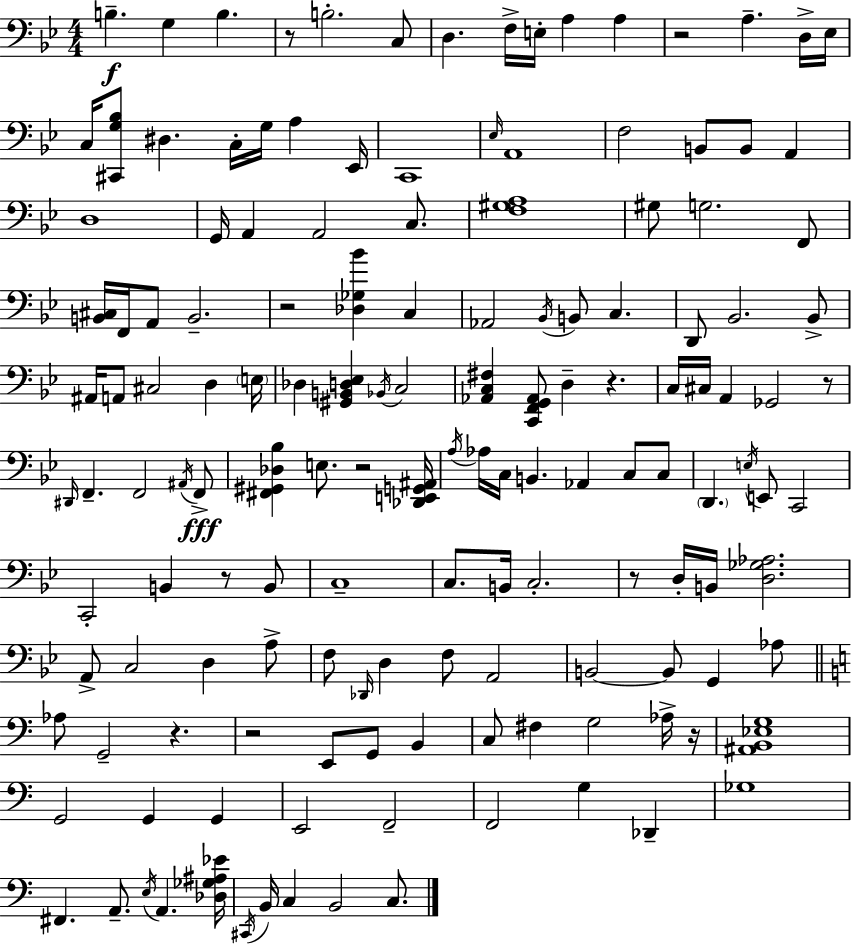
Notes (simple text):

B3/q. G3/q B3/q. R/e B3/h. C3/e D3/q. F3/s E3/s A3/q A3/q R/h A3/q. D3/s Eb3/s C3/s [C#2,G3,Bb3]/e D#3/q. C3/s G3/s A3/q Eb2/s C2/w {Eb3/s} A2/w F3/h B2/e B2/e A2/q D3/w G2/s A2/q A2/h C3/e. [F3,G#3,A3]/w G#3/e G3/h. F2/e [B2,C#3]/s F2/s A2/e B2/h. R/h [Db3,Gb3,Bb4]/q C3/q Ab2/h {Bb2/s} B2/e C3/q. D2/e Bb2/h. Bb2/e A#2/s A2/e C#3/h D3/q E3/s Db3/q [G#2,B2,D3,Eb3]/q {Bb2/s} C3/h [Ab2,C3,F#3]/q [C2,F2,G2,Ab2]/e D3/q R/q. C3/s C#3/s A2/q Gb2/h R/e {D#2/s} F2/q. F2/h {A#2/s} F2/e [F#2,G#2,Db3,Bb3]/q E3/e. R/h [Db2,E2,G2,A#2]/s {A3/s} Ab3/s C3/s B2/q. Ab2/q C3/e C3/e D2/q. {E3/s} E2/e C2/h C2/h B2/q R/e B2/e C3/w C3/e. B2/s C3/h. R/e D3/s B2/s [D3,Gb3,Ab3]/h. A2/e C3/h D3/q A3/e F3/e {Db2/s} D3/q F3/e A2/h B2/h B2/e G2/q Ab3/e Ab3/e G2/h R/q. R/h E2/e G2/e B2/q C3/e F#3/q G3/h Ab3/s R/s [A#2,B2,Eb3,G3]/w G2/h G2/q G2/q E2/h F2/h F2/h G3/q Db2/q Gb3/w F#2/q. A2/e. {E3/s} A2/q. [Db3,Gb3,A#3,Eb4]/s {C#2/s} B2/s C3/q B2/h C3/e.